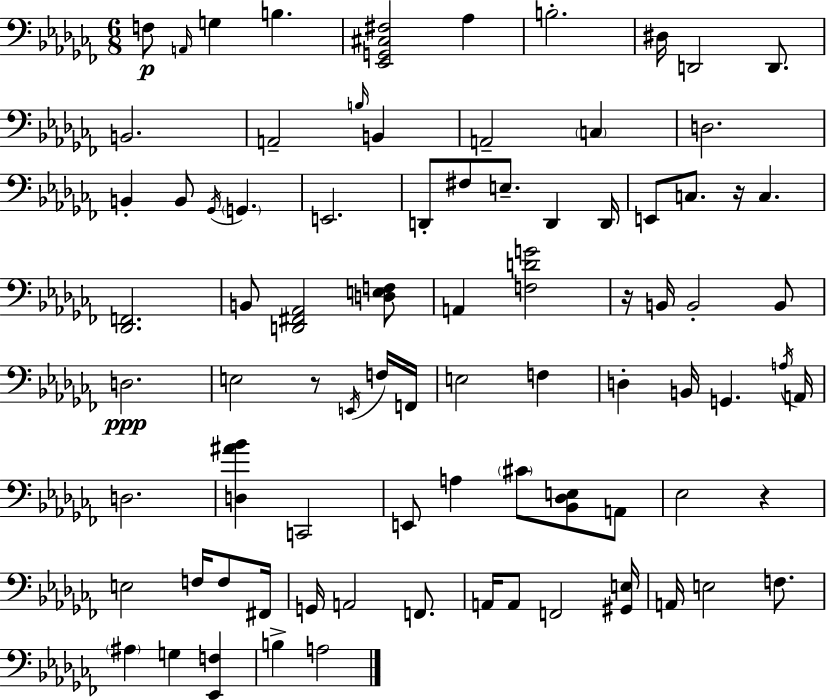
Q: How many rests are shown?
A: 4